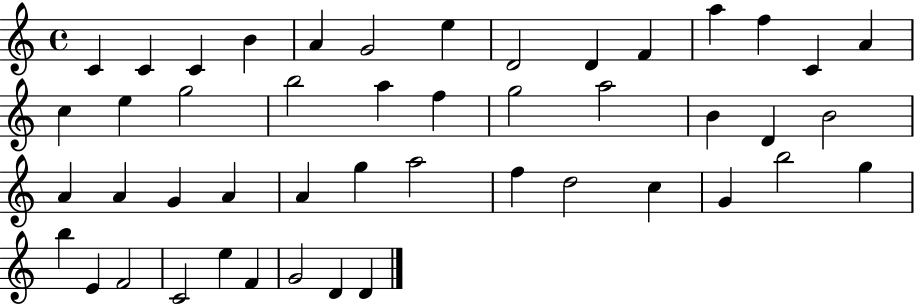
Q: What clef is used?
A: treble